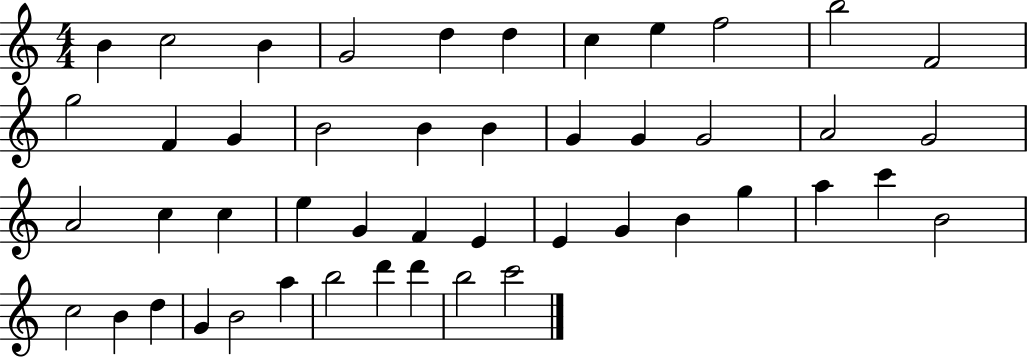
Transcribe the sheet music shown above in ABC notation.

X:1
T:
M:4/4
L:1/8
K:C
B2 c4 B2 | G4 d2 d2 | c2 e2 f4 | b4 F4 |
g4 F2 G2 | B4 B2 B2 | G2 G2 G4 | A4 G4 |
A4 c2 c2 | e2 G2 F2 E2 | E2 G2 B2 g2 | a2 c'2 B4 |
c4 B2 d2 | G2 B4 a2 | b4 d'2 d'2 | b4 c'4 |]